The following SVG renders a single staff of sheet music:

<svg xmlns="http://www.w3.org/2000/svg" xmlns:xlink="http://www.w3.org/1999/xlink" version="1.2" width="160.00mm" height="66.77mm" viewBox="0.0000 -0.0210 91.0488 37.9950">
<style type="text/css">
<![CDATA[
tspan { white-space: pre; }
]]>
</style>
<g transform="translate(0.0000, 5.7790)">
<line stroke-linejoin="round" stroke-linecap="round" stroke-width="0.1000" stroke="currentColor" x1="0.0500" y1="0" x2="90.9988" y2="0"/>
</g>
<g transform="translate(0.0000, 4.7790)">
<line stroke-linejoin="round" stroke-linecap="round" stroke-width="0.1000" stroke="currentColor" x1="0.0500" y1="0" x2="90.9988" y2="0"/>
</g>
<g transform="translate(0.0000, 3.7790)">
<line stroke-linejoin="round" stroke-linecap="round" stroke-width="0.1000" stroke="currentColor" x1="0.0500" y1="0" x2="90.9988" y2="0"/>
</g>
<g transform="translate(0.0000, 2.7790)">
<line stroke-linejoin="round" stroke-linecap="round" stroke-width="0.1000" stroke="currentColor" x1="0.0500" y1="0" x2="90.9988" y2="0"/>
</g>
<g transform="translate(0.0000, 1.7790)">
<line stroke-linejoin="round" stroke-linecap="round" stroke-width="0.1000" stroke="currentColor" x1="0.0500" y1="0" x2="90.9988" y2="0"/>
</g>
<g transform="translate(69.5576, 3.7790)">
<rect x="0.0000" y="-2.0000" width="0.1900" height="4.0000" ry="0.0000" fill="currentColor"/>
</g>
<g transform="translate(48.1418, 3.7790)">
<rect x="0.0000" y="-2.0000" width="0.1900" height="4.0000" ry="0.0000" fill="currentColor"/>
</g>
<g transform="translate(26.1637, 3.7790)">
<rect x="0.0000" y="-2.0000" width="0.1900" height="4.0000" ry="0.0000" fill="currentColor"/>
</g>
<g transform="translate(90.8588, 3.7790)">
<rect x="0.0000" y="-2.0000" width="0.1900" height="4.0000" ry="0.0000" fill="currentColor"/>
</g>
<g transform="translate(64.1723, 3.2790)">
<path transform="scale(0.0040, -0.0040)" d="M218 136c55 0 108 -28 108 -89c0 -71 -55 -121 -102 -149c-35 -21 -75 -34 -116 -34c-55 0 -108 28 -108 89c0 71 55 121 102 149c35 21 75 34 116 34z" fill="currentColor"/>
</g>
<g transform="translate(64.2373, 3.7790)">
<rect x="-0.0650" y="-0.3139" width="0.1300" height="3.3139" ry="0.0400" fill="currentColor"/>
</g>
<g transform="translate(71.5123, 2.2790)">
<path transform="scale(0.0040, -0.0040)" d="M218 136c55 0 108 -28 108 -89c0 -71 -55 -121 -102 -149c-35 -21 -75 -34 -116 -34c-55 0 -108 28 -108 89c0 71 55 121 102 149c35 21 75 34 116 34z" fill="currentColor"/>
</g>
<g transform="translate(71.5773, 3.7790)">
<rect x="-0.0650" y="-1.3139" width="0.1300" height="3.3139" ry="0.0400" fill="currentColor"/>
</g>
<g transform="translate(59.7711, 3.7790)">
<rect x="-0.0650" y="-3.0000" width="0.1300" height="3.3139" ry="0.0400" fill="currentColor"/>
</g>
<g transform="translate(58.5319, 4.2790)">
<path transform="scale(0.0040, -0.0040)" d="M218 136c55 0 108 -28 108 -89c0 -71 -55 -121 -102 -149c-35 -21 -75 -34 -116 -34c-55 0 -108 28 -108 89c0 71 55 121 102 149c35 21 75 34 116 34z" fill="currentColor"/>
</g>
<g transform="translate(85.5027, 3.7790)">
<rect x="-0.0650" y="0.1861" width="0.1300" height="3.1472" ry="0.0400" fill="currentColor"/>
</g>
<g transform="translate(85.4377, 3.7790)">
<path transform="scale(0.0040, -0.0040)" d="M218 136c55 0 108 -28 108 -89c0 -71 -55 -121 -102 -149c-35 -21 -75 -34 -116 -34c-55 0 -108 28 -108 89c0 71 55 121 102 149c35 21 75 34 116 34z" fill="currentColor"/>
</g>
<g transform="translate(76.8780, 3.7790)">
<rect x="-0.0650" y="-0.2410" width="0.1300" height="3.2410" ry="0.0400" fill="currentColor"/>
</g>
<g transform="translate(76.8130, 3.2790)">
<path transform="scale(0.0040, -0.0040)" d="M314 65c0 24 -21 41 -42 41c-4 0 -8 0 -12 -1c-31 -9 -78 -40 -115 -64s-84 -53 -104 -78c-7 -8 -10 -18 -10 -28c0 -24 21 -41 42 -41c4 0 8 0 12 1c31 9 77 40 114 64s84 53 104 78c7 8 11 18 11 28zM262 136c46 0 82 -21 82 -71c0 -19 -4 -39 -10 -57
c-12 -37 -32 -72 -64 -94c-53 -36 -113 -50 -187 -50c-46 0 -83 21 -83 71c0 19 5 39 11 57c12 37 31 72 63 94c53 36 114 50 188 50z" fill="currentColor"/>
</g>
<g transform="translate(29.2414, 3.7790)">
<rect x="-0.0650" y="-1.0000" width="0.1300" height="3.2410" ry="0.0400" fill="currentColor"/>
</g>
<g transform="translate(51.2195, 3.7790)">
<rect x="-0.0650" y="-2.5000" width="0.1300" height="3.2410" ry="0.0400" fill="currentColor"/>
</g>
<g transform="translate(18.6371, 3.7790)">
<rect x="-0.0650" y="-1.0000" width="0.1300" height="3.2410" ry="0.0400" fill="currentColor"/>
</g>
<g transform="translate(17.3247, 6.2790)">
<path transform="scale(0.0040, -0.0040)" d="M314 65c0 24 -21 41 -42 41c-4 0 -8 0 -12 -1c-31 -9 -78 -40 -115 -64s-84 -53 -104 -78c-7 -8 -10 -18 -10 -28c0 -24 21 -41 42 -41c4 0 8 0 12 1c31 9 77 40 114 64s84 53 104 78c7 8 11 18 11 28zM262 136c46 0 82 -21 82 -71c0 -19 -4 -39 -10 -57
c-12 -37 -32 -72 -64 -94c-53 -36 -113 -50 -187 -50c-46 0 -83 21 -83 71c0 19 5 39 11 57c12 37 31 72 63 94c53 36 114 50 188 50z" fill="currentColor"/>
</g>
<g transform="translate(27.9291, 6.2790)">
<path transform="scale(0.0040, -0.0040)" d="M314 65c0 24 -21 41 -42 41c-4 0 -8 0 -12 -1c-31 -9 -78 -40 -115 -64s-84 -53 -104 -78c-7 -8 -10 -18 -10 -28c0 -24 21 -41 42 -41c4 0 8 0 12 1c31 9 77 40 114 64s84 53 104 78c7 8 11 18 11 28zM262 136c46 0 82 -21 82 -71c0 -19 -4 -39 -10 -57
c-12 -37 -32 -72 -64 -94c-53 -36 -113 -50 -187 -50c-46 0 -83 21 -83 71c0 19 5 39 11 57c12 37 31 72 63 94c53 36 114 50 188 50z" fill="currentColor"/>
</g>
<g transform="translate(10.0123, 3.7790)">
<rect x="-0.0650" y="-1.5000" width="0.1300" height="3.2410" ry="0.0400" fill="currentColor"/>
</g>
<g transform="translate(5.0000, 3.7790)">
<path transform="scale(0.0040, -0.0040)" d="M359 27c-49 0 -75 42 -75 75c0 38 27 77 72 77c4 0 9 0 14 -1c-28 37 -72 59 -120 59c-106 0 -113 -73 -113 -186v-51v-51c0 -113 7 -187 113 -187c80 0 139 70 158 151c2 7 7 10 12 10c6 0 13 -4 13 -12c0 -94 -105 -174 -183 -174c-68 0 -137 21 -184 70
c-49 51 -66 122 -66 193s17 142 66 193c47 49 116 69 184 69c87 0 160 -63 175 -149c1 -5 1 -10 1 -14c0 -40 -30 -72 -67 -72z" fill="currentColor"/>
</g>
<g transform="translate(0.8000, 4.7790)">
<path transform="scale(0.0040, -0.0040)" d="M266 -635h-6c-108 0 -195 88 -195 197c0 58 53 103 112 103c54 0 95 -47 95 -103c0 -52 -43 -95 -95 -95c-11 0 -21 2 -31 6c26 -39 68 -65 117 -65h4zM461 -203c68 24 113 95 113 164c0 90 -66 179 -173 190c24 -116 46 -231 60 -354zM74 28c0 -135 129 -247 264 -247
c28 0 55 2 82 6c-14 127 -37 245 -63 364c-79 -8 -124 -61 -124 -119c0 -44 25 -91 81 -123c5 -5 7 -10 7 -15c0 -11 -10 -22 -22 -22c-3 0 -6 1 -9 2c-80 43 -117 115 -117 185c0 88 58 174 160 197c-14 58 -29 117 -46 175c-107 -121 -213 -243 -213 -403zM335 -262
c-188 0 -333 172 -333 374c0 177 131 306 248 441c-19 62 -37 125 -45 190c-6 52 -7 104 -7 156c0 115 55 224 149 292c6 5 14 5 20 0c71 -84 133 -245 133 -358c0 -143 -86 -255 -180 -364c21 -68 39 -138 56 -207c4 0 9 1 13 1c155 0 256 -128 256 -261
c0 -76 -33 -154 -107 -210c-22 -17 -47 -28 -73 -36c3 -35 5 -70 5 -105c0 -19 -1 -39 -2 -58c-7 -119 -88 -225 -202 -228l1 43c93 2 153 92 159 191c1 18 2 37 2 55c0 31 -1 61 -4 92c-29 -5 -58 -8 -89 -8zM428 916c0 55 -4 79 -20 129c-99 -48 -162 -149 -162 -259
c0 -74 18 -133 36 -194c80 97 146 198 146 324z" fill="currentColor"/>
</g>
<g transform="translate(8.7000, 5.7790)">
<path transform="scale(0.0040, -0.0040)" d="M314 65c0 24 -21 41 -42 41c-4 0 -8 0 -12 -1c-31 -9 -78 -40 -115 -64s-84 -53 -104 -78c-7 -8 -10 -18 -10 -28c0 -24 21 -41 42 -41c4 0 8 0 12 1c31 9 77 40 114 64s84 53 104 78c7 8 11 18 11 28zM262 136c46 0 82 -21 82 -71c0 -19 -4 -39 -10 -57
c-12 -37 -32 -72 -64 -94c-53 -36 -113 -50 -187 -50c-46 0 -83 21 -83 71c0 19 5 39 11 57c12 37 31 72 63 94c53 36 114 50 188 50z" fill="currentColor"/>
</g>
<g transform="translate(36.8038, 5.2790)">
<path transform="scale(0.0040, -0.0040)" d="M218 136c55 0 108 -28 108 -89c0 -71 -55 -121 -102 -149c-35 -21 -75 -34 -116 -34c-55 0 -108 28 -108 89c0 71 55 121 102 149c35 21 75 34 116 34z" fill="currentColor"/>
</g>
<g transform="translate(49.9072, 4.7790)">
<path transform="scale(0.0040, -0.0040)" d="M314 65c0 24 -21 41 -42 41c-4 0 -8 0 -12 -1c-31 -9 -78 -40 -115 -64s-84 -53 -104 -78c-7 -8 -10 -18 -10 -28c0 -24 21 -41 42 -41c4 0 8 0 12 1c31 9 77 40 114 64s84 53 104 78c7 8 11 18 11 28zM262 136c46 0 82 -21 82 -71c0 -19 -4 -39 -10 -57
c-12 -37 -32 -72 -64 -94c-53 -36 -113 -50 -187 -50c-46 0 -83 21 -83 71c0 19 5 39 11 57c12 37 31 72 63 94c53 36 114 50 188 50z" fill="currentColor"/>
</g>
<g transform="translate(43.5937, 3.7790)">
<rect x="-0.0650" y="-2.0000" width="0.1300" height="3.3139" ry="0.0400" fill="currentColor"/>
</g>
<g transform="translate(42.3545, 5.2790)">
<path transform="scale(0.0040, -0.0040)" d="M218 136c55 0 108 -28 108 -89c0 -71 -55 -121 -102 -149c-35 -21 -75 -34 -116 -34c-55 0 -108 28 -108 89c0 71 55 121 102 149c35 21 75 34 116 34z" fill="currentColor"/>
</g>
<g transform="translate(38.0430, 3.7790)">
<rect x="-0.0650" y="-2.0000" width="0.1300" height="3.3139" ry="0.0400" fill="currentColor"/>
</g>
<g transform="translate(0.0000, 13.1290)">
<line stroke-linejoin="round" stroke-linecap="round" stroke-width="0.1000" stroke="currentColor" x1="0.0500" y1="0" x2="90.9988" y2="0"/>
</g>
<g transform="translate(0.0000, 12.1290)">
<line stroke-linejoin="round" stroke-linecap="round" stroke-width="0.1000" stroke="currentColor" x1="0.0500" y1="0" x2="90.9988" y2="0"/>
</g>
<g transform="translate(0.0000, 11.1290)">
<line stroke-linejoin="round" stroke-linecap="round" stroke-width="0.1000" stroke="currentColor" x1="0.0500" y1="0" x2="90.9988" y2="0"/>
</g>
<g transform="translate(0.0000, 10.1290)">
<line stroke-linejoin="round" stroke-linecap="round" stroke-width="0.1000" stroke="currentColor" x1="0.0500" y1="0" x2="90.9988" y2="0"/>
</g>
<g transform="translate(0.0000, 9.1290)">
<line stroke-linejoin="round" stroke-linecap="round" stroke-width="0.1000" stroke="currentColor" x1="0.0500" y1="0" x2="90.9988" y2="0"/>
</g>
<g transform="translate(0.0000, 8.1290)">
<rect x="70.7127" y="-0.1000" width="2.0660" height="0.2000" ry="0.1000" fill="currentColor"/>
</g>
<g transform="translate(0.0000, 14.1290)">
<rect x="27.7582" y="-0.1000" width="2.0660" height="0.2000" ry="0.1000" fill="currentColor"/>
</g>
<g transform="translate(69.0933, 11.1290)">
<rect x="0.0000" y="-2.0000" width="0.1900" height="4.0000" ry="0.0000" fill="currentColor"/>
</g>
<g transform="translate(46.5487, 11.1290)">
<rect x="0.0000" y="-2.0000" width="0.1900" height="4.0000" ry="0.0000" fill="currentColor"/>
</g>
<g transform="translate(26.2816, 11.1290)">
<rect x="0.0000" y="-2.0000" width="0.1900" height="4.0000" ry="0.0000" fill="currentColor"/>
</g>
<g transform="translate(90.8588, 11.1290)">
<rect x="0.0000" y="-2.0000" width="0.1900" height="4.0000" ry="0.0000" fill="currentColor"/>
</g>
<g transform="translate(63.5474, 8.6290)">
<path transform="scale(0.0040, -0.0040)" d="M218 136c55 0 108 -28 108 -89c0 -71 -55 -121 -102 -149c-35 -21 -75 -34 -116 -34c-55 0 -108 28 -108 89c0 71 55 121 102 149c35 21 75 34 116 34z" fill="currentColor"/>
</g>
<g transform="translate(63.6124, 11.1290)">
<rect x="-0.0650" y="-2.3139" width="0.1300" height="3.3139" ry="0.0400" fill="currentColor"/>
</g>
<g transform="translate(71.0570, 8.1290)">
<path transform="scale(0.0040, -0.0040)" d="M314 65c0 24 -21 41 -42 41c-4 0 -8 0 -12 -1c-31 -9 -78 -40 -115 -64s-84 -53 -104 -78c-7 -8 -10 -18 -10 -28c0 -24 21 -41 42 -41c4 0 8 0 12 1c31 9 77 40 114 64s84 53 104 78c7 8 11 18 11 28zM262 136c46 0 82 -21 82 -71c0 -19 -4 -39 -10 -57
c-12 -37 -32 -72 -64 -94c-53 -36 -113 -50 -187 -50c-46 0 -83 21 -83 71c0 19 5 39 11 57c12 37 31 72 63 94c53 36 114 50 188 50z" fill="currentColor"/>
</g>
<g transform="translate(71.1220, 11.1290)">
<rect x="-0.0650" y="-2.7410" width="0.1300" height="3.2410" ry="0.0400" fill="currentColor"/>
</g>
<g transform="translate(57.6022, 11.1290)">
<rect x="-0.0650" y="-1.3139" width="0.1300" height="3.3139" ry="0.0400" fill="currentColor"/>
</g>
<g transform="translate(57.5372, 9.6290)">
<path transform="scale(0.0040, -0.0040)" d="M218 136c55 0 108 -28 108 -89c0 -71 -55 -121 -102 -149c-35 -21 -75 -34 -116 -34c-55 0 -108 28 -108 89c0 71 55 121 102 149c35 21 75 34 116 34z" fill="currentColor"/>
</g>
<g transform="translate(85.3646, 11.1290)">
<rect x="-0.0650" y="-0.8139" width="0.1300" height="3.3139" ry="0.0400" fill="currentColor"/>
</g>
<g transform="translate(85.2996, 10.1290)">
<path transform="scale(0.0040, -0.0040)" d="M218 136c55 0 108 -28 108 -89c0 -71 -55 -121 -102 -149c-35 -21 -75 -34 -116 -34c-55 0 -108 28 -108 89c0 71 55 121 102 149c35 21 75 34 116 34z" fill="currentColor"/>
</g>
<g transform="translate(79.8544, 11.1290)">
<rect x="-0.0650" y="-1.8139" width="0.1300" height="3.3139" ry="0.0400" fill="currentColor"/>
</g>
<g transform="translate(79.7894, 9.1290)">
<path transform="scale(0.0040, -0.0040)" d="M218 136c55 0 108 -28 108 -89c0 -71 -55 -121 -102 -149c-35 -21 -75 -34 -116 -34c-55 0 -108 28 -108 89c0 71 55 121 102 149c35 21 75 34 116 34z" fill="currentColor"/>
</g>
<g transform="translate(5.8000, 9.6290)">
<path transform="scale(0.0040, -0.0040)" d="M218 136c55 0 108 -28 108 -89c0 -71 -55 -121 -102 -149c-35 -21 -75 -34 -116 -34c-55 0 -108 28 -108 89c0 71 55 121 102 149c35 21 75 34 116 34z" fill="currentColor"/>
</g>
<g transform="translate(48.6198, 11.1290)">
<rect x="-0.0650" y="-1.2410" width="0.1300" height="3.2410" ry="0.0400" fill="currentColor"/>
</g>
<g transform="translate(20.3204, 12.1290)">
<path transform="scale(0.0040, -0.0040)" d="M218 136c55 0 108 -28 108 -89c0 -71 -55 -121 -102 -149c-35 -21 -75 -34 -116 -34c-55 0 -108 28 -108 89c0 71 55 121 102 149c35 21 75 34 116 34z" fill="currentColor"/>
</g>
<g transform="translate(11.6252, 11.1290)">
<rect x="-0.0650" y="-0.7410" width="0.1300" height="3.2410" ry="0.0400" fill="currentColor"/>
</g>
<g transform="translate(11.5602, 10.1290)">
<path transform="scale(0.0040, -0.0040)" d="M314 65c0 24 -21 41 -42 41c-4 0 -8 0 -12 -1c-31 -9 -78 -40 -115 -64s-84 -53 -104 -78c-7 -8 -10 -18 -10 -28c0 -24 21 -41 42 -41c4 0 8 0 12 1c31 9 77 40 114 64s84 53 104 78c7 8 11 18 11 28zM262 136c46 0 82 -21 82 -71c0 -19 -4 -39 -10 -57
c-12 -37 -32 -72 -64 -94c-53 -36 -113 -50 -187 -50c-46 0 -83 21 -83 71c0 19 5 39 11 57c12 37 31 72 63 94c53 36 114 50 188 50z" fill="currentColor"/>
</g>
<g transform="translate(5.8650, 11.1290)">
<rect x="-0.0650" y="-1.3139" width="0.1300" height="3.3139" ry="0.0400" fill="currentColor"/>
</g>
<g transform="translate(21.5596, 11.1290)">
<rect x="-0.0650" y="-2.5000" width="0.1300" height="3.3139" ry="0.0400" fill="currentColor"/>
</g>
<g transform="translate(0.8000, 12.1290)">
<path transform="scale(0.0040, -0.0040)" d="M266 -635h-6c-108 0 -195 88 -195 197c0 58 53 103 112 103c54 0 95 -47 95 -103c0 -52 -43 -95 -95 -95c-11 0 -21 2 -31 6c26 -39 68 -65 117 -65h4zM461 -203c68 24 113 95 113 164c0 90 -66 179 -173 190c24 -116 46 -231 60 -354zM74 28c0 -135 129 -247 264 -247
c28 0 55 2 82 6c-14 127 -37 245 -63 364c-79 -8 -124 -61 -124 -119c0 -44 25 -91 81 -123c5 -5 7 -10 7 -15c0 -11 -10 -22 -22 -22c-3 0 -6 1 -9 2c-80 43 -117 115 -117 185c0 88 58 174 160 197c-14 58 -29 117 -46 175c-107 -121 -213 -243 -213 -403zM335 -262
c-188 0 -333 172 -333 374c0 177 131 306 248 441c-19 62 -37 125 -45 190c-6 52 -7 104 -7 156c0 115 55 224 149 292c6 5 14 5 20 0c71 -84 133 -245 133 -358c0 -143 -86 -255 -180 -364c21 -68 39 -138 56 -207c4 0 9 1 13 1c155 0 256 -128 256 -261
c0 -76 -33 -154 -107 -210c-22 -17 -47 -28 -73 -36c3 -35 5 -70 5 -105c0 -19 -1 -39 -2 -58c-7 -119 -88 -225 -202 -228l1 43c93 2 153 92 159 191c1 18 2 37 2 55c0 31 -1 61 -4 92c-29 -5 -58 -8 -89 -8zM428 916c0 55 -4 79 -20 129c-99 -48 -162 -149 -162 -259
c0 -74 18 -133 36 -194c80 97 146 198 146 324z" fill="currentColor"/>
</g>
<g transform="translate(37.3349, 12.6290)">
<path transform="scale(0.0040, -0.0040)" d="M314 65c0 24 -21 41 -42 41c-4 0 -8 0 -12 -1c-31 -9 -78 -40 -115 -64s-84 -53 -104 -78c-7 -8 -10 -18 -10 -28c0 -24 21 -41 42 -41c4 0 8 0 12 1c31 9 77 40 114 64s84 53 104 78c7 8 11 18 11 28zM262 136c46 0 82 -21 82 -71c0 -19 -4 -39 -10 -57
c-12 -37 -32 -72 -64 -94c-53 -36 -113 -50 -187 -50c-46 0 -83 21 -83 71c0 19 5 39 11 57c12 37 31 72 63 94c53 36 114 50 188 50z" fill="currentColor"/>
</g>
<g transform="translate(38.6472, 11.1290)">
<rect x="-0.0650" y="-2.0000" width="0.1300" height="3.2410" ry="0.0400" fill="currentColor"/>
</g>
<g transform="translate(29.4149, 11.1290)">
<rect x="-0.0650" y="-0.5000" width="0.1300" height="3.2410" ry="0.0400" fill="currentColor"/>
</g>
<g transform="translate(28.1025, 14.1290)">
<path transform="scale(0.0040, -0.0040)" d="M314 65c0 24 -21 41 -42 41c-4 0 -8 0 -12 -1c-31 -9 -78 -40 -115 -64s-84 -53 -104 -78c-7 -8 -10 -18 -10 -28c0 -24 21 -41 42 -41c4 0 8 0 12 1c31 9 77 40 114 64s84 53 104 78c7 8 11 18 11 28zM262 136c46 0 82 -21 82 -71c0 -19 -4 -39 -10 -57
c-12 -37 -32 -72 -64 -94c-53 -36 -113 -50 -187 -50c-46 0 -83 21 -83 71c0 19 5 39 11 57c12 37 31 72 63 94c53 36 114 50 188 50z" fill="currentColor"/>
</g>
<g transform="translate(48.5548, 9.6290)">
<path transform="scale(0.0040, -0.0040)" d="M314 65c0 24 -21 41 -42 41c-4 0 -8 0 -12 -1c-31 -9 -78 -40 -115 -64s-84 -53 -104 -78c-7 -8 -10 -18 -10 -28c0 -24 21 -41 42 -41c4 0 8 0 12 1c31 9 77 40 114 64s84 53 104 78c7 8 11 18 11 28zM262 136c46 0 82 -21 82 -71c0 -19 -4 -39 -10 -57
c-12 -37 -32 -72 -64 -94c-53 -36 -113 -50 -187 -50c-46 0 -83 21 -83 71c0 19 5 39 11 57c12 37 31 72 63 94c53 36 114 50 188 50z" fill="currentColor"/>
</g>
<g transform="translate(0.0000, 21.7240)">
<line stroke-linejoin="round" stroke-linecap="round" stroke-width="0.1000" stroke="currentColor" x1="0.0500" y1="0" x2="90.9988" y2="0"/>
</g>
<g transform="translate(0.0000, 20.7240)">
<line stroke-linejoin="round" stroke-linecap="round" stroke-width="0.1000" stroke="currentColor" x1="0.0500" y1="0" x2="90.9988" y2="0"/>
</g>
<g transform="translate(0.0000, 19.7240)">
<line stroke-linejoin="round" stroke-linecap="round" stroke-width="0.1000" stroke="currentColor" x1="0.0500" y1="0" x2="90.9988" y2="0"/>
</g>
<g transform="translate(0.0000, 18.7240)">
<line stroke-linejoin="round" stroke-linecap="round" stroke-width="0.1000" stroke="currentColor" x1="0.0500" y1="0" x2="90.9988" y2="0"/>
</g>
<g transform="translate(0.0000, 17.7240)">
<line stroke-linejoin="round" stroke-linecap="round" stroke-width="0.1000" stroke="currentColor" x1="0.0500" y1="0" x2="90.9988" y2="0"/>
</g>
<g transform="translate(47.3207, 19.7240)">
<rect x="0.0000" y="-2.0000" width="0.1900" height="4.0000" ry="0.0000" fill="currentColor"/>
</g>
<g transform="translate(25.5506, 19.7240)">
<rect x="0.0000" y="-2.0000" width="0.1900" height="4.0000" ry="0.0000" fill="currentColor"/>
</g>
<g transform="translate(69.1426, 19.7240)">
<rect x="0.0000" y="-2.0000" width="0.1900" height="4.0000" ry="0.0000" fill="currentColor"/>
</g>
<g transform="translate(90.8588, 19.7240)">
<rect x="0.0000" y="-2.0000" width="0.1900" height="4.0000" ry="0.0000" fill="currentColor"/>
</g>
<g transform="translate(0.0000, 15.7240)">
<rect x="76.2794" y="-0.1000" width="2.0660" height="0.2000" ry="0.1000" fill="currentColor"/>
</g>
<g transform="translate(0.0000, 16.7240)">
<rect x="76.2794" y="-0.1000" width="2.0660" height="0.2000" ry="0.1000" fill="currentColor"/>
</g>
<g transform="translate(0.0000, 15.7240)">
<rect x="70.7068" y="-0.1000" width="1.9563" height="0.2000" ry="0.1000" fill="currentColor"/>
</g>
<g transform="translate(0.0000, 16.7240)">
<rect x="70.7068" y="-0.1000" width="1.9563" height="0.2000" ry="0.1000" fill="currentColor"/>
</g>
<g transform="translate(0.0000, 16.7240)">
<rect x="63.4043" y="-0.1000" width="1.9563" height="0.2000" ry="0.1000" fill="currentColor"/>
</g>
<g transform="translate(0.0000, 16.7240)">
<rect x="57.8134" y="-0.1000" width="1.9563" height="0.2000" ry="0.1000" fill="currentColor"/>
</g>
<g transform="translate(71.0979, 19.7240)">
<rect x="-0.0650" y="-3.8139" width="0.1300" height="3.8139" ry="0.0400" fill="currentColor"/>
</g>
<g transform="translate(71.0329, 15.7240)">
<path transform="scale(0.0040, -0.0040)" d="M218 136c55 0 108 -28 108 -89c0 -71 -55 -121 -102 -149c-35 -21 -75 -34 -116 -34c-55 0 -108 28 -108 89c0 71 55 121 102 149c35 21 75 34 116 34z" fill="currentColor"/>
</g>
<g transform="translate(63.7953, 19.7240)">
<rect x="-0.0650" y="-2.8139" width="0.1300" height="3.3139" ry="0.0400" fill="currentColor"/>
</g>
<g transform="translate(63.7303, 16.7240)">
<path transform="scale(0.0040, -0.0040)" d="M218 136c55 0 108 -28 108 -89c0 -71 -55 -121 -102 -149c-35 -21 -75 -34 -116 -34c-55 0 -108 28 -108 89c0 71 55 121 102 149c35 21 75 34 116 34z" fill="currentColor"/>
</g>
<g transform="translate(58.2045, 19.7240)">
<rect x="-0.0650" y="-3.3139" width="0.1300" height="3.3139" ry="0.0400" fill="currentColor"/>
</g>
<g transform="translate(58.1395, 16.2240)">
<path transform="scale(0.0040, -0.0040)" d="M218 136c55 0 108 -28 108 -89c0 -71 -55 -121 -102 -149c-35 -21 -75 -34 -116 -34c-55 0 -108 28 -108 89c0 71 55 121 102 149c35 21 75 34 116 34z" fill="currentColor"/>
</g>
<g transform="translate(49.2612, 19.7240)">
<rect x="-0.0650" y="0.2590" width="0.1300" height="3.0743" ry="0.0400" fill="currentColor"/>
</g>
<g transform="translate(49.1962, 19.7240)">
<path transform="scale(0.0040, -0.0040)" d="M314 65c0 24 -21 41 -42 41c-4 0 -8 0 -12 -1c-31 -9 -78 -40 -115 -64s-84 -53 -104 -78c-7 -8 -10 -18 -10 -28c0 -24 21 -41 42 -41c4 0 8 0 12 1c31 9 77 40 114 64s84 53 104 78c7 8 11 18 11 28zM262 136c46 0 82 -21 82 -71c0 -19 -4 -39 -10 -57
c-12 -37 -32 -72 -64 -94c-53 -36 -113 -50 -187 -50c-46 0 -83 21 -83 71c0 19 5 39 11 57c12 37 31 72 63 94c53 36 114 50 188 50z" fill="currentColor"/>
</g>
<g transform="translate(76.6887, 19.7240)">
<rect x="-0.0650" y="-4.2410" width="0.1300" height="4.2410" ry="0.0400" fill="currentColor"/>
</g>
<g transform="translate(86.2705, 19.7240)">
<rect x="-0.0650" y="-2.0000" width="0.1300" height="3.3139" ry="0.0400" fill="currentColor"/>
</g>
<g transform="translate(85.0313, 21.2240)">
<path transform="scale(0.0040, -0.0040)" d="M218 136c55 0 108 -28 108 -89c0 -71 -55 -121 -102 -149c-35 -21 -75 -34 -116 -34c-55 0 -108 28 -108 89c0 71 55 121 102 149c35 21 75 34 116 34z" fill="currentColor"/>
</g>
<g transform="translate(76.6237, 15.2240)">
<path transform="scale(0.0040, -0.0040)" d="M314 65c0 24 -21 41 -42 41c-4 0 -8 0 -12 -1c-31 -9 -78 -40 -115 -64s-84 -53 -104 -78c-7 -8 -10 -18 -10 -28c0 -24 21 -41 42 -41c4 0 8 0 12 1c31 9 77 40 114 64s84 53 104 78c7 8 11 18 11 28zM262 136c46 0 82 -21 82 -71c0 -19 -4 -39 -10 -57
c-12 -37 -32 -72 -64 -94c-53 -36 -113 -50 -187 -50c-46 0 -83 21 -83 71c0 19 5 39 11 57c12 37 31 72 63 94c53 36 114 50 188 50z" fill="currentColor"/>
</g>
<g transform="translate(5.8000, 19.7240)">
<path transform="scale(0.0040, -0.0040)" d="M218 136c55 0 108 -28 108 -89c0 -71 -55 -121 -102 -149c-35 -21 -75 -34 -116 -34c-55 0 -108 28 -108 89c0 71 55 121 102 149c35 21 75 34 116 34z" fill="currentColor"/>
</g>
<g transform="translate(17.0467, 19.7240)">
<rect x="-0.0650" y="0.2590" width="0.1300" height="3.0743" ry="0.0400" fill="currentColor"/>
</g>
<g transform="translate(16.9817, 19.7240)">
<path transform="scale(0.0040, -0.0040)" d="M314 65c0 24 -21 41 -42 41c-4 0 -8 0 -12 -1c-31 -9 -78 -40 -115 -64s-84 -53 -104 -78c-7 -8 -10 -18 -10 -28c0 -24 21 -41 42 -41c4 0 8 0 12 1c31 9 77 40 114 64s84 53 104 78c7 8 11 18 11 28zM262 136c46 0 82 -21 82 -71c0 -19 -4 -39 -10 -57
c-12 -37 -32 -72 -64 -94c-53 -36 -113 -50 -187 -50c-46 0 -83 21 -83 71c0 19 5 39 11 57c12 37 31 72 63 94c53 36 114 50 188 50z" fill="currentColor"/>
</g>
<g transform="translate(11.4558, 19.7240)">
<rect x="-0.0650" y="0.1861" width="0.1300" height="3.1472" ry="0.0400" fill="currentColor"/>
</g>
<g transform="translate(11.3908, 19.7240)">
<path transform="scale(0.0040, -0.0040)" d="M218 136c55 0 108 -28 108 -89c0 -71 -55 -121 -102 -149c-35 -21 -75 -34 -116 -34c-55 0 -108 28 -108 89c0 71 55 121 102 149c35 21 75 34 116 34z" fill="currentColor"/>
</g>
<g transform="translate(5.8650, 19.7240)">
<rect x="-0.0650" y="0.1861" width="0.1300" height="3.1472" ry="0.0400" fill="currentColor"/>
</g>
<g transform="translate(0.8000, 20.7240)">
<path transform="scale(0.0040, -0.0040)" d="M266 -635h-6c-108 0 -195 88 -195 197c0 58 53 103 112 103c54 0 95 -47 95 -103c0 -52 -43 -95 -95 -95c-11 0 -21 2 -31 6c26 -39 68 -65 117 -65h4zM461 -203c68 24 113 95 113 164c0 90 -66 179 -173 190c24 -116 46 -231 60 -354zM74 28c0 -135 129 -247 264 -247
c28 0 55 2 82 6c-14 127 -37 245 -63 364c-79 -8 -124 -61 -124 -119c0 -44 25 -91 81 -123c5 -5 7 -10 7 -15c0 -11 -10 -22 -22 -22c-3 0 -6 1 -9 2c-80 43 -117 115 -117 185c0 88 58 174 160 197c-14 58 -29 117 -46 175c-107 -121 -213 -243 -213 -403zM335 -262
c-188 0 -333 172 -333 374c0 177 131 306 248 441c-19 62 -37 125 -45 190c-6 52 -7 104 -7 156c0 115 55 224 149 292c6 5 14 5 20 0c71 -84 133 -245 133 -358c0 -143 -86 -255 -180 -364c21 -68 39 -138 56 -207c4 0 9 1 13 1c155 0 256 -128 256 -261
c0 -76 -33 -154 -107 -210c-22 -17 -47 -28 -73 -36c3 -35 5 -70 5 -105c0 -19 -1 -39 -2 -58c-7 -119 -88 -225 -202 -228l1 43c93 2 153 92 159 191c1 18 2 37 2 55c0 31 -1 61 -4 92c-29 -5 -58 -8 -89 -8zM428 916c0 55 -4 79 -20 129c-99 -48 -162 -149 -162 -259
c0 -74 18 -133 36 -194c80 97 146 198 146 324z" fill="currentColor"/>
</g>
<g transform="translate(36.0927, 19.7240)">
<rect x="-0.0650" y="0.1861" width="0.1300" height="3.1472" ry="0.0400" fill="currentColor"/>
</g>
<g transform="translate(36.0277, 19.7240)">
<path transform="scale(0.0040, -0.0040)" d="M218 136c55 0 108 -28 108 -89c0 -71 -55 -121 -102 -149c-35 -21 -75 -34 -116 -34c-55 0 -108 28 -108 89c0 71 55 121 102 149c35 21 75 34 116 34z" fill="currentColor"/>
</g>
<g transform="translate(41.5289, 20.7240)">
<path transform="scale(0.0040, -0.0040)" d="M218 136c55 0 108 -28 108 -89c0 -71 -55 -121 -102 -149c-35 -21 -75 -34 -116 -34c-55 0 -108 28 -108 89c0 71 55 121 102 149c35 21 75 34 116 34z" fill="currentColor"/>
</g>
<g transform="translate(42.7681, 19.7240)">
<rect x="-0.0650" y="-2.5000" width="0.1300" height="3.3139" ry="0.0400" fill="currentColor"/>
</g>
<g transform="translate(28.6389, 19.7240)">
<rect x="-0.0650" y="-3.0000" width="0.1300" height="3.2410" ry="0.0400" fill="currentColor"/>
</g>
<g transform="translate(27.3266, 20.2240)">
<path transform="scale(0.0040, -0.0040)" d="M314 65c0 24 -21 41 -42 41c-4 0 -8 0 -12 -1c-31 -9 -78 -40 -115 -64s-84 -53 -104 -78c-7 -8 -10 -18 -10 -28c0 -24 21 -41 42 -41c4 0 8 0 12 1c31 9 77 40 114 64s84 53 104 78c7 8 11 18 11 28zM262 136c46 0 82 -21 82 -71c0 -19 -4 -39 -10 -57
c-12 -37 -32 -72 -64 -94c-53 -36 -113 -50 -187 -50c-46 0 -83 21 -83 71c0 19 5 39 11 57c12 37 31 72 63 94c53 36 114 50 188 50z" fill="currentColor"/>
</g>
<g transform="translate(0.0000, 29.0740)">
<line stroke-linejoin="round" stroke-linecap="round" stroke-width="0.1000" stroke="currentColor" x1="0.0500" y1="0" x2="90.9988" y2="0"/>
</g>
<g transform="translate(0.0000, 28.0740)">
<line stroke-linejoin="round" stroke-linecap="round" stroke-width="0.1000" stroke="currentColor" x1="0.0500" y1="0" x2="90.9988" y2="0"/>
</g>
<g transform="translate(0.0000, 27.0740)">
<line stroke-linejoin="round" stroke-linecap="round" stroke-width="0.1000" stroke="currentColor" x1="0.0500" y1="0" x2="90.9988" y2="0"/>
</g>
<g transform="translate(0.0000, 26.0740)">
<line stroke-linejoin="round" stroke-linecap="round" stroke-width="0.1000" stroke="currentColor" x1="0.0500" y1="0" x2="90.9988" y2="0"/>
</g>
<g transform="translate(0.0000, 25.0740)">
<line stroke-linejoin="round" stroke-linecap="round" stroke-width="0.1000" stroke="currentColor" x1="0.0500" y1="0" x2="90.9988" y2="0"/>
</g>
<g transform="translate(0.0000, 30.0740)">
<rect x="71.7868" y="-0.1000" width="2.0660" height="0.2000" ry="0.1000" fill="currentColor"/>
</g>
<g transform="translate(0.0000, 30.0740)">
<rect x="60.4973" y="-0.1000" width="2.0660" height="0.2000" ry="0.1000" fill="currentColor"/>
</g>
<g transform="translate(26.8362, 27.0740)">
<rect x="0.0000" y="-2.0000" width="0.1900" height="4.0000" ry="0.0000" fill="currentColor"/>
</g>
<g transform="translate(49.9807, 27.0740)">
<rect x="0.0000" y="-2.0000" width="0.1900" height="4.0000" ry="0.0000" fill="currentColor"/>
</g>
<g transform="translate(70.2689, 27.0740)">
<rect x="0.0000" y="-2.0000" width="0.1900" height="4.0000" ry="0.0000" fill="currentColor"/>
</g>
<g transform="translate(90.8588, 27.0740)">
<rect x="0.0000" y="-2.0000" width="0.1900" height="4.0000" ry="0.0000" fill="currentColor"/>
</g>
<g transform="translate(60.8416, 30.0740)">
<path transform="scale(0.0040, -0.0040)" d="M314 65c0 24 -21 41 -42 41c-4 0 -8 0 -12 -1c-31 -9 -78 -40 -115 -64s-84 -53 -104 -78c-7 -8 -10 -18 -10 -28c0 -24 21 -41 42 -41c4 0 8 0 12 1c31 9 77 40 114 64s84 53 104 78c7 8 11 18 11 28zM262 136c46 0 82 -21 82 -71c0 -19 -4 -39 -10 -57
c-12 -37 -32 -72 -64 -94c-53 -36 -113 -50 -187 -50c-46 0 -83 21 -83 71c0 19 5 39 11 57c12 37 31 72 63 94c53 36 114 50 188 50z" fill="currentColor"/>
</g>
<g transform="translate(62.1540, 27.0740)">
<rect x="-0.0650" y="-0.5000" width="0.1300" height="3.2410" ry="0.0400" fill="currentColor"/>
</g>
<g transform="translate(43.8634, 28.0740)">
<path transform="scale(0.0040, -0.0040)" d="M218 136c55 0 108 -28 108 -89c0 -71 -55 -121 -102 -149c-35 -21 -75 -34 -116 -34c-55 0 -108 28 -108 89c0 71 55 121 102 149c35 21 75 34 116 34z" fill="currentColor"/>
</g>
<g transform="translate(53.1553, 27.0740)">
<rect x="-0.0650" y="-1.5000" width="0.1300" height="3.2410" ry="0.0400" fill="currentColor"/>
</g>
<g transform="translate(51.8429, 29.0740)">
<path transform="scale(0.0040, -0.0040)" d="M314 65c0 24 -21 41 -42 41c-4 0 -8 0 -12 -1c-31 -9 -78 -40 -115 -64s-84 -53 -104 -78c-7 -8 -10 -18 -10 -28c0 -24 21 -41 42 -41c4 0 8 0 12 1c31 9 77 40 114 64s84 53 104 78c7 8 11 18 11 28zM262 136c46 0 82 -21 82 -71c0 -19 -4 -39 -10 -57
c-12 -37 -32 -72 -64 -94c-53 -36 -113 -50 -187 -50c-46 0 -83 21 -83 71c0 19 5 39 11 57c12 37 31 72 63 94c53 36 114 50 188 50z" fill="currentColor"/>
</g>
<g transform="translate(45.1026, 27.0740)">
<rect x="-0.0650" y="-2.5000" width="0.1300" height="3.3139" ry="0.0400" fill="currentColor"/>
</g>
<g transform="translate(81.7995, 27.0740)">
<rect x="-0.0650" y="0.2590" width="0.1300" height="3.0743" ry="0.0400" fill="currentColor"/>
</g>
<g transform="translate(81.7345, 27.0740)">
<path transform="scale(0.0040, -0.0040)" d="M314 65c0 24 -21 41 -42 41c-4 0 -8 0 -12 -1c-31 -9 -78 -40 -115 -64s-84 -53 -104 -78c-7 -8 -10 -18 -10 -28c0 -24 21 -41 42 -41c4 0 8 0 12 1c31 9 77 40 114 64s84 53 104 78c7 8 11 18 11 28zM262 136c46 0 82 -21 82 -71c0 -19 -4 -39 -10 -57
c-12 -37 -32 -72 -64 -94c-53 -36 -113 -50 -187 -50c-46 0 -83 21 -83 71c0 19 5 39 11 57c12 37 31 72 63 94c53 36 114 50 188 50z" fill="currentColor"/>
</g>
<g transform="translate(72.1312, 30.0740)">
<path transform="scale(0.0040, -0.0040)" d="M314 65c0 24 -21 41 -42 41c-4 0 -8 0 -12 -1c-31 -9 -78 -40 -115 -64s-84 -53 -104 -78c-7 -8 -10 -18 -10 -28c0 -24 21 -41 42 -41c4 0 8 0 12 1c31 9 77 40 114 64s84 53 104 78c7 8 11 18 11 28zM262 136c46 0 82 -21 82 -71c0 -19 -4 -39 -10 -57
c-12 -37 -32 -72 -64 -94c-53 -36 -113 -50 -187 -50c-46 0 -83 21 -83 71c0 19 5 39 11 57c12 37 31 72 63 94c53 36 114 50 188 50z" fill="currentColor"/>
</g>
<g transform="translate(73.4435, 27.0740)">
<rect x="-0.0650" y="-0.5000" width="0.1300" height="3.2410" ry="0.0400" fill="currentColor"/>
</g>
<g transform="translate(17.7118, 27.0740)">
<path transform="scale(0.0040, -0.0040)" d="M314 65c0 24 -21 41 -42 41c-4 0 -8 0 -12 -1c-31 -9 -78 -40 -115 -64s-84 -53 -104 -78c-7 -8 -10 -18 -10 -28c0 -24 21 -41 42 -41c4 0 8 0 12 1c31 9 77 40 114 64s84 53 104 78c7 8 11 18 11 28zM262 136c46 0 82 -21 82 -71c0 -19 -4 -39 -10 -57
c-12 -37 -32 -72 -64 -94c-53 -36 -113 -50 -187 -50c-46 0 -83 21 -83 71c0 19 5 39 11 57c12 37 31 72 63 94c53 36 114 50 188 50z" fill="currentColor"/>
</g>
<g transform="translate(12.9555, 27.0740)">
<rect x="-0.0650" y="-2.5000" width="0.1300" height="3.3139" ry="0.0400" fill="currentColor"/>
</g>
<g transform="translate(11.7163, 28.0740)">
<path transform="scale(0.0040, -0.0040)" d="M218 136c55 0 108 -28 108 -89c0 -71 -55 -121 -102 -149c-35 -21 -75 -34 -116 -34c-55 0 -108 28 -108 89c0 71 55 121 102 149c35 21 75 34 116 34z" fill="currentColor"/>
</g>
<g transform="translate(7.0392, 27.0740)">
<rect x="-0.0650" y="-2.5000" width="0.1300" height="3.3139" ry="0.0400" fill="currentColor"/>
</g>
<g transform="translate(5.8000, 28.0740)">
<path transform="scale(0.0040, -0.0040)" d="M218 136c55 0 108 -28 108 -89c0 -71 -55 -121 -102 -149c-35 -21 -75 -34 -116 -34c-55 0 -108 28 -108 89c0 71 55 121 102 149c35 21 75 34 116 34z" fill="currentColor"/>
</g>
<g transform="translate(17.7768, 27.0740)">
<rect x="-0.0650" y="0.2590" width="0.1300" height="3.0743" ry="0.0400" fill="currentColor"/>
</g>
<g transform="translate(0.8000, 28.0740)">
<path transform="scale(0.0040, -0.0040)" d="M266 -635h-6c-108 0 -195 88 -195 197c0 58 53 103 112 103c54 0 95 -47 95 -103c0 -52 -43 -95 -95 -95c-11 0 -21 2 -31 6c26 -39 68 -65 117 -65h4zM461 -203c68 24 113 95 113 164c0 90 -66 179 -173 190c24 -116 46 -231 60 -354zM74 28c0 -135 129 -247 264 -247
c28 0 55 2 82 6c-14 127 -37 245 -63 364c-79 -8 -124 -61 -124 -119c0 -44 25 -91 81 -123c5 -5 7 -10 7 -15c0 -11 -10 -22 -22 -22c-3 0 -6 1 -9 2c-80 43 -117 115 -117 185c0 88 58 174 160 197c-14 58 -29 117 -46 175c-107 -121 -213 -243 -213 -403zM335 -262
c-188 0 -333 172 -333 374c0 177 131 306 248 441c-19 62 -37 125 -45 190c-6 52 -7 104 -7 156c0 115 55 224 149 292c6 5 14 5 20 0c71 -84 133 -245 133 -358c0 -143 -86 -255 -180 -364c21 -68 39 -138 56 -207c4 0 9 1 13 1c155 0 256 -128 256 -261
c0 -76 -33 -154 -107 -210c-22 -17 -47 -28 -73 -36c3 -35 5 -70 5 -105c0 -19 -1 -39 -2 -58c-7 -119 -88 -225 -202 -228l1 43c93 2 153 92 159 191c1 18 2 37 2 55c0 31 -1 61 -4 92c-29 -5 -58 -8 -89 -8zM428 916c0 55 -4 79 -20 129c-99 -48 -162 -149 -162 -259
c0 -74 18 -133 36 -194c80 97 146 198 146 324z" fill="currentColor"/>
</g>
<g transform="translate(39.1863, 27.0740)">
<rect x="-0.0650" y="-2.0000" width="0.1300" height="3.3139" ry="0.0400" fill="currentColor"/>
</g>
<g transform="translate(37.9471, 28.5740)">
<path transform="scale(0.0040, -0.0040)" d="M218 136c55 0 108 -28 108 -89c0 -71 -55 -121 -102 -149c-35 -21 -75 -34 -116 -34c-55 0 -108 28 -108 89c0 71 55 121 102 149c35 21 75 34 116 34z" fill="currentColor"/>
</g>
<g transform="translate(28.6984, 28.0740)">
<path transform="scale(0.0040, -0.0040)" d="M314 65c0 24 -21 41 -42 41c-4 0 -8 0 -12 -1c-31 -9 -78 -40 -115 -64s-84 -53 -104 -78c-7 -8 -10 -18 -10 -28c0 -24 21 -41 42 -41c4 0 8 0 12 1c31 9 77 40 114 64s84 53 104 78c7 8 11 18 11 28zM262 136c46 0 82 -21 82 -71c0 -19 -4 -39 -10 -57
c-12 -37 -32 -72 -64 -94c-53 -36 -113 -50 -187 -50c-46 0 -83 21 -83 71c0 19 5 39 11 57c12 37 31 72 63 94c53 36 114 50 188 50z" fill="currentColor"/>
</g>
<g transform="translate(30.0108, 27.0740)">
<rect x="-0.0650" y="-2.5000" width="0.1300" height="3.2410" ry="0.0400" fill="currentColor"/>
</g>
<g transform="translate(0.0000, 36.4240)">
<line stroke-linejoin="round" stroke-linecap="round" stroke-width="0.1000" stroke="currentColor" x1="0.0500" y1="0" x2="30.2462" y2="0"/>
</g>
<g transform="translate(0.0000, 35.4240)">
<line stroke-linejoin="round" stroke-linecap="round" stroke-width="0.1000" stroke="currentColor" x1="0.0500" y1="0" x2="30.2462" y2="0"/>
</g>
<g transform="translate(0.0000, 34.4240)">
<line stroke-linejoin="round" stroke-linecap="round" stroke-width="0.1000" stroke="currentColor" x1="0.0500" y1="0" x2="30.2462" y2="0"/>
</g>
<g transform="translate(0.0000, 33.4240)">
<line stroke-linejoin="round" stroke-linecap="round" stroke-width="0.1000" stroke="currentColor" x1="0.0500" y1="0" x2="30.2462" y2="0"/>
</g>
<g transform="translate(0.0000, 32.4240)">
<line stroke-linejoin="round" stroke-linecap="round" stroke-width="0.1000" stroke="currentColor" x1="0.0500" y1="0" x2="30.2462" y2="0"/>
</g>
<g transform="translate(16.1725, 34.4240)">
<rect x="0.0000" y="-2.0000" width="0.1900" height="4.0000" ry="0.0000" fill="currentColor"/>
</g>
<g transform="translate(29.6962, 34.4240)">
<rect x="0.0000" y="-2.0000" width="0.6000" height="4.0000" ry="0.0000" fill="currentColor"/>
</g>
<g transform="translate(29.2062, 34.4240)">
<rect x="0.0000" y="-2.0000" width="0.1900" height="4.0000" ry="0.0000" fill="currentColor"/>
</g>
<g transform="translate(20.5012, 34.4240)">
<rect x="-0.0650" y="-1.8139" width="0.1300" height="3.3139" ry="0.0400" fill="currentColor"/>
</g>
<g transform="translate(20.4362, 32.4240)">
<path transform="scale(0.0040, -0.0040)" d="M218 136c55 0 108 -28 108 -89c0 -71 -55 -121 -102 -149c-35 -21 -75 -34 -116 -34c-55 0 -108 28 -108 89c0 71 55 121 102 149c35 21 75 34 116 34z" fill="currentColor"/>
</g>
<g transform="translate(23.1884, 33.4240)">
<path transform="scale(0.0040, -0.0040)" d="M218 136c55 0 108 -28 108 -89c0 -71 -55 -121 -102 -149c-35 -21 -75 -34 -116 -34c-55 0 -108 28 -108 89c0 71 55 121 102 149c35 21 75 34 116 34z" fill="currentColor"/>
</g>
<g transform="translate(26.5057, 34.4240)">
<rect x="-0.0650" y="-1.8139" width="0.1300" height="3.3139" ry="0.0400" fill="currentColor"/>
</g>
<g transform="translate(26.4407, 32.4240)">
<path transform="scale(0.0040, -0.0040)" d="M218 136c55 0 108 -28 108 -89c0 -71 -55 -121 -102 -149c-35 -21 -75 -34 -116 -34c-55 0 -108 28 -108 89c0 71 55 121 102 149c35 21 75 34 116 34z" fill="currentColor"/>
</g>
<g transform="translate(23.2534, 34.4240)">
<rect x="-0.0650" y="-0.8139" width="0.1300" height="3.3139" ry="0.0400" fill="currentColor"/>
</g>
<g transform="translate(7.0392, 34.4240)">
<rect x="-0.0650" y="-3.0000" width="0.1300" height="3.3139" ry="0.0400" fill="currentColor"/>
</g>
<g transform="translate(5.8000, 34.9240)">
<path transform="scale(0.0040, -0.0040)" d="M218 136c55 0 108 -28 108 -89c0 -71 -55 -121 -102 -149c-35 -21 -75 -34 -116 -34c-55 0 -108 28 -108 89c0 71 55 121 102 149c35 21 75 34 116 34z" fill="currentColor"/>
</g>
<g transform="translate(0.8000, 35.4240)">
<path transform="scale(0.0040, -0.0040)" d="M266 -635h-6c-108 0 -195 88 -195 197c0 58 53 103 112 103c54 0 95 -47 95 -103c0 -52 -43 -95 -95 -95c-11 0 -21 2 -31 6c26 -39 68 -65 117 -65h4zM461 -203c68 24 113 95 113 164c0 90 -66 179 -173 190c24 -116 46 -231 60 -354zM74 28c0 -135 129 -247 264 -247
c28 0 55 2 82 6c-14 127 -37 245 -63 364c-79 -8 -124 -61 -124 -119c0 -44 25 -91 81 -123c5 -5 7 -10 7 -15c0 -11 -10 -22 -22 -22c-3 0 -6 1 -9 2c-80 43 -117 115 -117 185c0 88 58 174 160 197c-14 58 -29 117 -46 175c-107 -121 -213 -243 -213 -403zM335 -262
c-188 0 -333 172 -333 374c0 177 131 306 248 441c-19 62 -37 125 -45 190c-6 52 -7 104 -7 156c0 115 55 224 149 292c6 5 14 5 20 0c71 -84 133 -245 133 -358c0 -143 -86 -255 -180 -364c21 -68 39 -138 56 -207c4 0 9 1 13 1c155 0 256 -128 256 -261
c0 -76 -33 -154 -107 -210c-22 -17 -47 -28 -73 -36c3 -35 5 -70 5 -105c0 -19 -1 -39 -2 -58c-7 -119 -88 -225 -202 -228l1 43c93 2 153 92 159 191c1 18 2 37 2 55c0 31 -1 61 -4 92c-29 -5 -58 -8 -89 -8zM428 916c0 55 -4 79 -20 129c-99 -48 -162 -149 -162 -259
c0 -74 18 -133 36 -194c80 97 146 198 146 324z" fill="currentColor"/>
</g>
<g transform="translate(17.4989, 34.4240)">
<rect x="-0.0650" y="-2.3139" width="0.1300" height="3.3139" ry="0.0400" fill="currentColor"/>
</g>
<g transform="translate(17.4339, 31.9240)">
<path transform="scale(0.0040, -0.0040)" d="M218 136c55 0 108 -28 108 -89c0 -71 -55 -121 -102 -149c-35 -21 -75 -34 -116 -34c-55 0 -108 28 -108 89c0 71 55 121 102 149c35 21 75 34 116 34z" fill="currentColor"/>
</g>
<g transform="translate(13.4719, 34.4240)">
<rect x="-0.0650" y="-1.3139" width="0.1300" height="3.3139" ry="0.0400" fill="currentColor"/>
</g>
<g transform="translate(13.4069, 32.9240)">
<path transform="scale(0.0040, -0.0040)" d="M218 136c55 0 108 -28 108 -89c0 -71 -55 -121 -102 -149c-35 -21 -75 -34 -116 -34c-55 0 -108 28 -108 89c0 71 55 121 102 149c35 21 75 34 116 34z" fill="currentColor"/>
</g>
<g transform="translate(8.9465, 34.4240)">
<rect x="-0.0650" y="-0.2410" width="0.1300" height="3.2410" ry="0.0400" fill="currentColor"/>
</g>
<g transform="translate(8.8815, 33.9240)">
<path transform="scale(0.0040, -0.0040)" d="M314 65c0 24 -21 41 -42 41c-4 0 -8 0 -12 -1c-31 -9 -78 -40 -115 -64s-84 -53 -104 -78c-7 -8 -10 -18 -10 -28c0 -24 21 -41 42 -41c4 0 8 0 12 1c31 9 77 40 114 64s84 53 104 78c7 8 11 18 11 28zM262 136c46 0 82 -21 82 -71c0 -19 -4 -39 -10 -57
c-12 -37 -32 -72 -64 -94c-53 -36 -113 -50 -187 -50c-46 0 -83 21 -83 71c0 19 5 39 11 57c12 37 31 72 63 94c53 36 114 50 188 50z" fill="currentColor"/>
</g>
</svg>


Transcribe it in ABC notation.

X:1
T:
M:C
L:1/8
K:C
E4 D4 | D4 F2 F2 | G4 A2 c2 | e2 c4 B2 |
e2 d4 G2 | C4 F4 | e4 e2 g2 | a4 f2 d2 |
B2 B2 B4 | A4 B2 G2 | B4 b2 a2 | c'2 d'4 F2 |
G2 G2 B4 | G4 F2 G2 | E4 C4 | C4 B4 |
A2 c4 e2 | g2 f2 d2 f2 |]